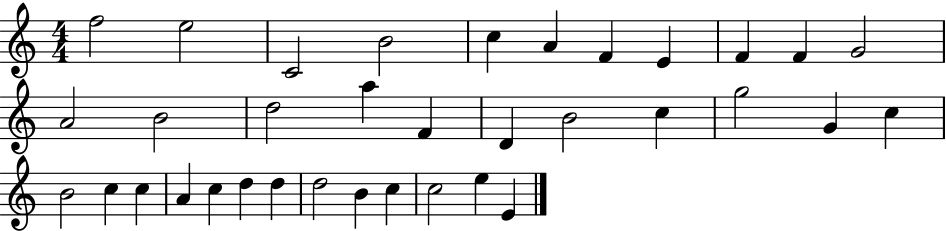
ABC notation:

X:1
T:
M:4/4
L:1/8
K:C
f4 e4 | C4 B4 | c2 A2 F2 E2 | F2 F2 G4 |
A4 B4 | d4 a2 F2 | D2 B4 c2 | g4 G2 c2 |
B4 c2 c2 | A2 c2 d2 d2 | d4 B2 c2 | c4 e2 E2 |]